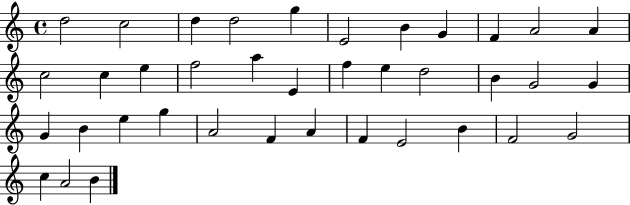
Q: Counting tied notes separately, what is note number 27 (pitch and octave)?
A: G5